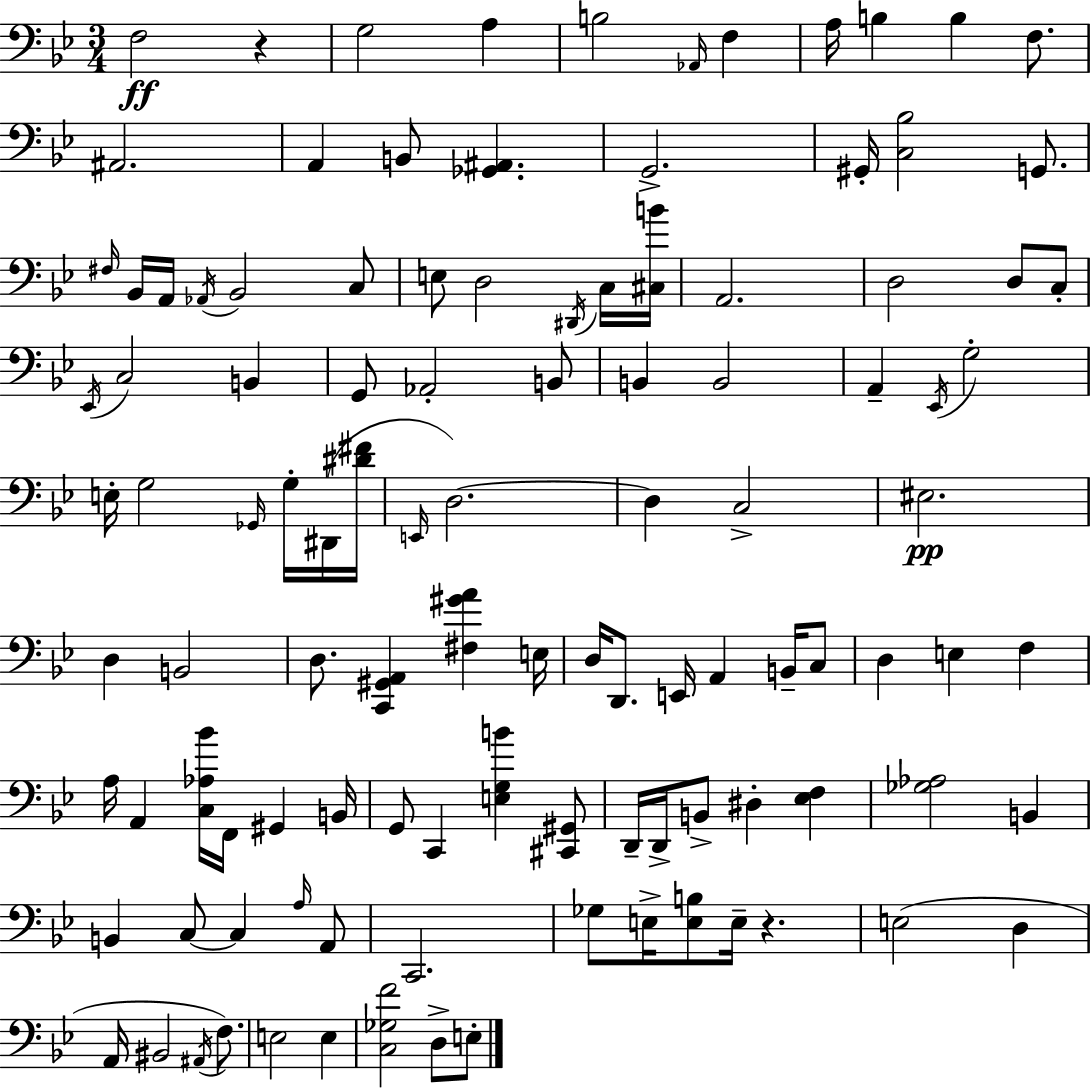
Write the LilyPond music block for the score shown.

{
  \clef bass
  \numericTimeSignature
  \time 3/4
  \key g \minor
  f2\ff r4 | g2 a4 | b2 \grace { aes,16 } f4 | a16 b4 b4 f8. | \break ais,2. | a,4 b,8 <ges, ais,>4. | g,2.-> | gis,16-. <c bes>2 g,8. | \break \grace { fis16 } bes,16 a,16 \acciaccatura { aes,16 } bes,2 c8 | e8 d2 \acciaccatura { dis,16 } c16 <cis b'>16 | a,2. | d2 d8 c8-. | \break \acciaccatura { ees,16 } c2 b,4 | g,8 aes,2-. b,8 | b,4 b,2 | a,4-- \acciaccatura { ees,16 } g2-. | \break e16-. g2 \grace { ges,16 } g16-. dis,16( <dis' fis'>16 | \grace { e,16 }) d2.~ | d4 c2-> | eis2.\pp | \break d4 b,2 | d8. <c, gis, a,>4 <fis gis' a'>4 e16 | d16 d,8. e,16 a,4 b,16-- c8 | d4 e4 f4 | \break a16 a,4 <c aes bes'>16 f,16 gis,4 b,16 | g,8 c,4 <e g b'>4 <cis, gis,>8 | d,16-- d,16-> b,8-> dis4-. <ees f>4 | <ges aes>2 b,4 | \break b,4 c8~ c4 \grace { a16 } a,8 | c,2. | ges8 e16-> <e b>8 e16-- r4. | e2( d4 | \break a,16 bis,2 \acciaccatura { ais,16 }) f8. | e2 e4 | <c ges f'>2 d8-> e8-. | \bar "|."
}